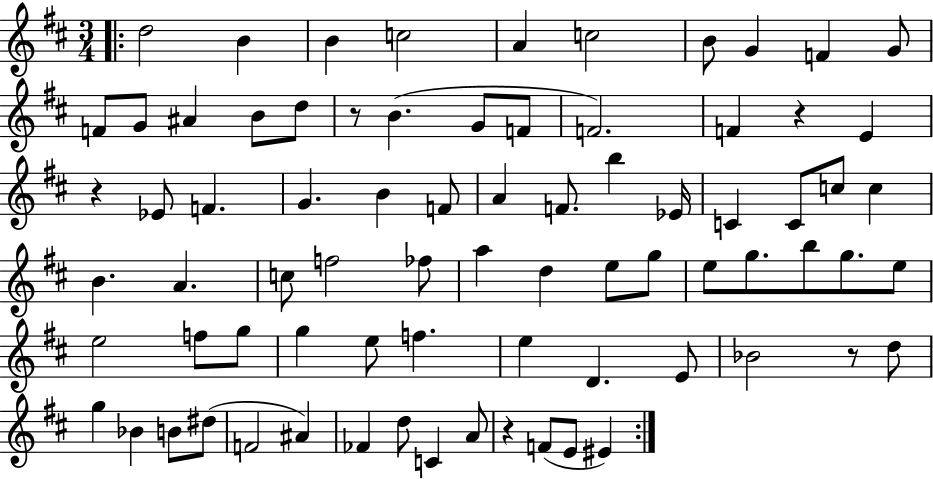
{
  \clef treble
  \numericTimeSignature
  \time 3/4
  \key d \major
  \repeat volta 2 { \bar ".|:" d''2 b'4 | b'4 c''2 | a'4 c''2 | b'8 g'4 f'4 g'8 | \break f'8 g'8 ais'4 b'8 d''8 | r8 b'4.( g'8 f'8 | f'2.) | f'4 r4 e'4 | \break r4 ees'8 f'4. | g'4. b'4 f'8 | a'4 f'8. b''4 ees'16 | c'4 c'8 c''8 c''4 | \break b'4. a'4. | c''8 f''2 fes''8 | a''4 d''4 e''8 g''8 | e''8 g''8. b''8 g''8. e''8 | \break e''2 f''8 g''8 | g''4 e''8 f''4. | e''4 d'4. e'8 | bes'2 r8 d''8 | \break g''4 bes'4 b'8 dis''8( | f'2 ais'4) | fes'4 d''8 c'4 a'8 | r4 f'8( e'8 eis'4) | \break }
}